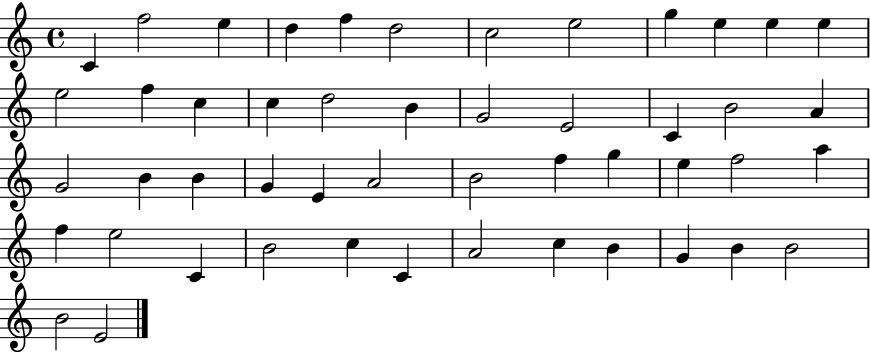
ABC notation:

X:1
T:
M:C
L:1/8
K:C
C2 f4 e2 | d2 f2 d4 | c4 e4 | g2 e2 e2 e2 |
e4 f2 c2 | c2 d4 B2 | G4 E4 | C2 B4 A2 |
G4 B2 B2 | G2 E2 A4 | B4 f2 g2 | e2 f4 a2 |
f2 e4 C2 | B4 c2 C2 | A4 c2 B2 | G2 B2 B4 |
B4 E4 |]